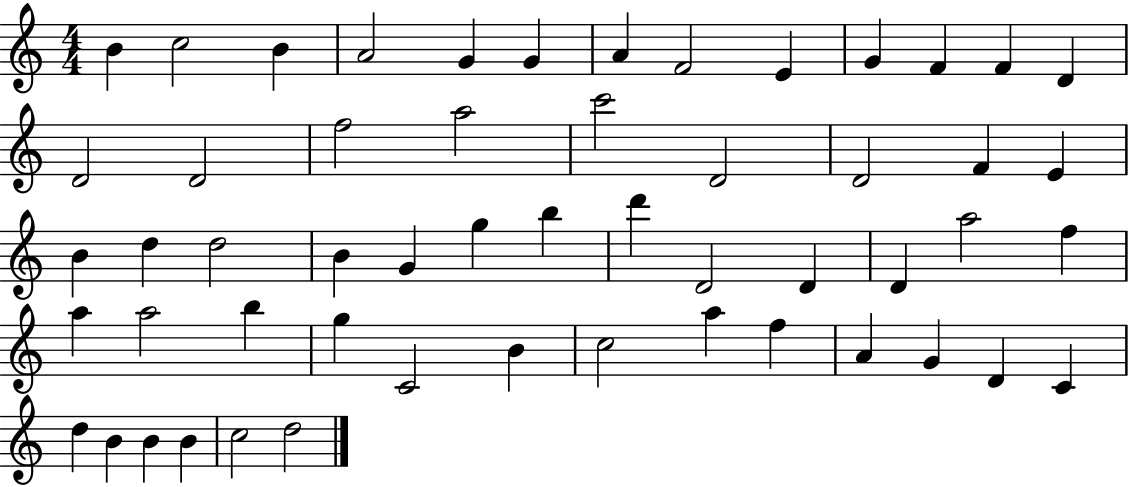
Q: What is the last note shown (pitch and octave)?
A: D5